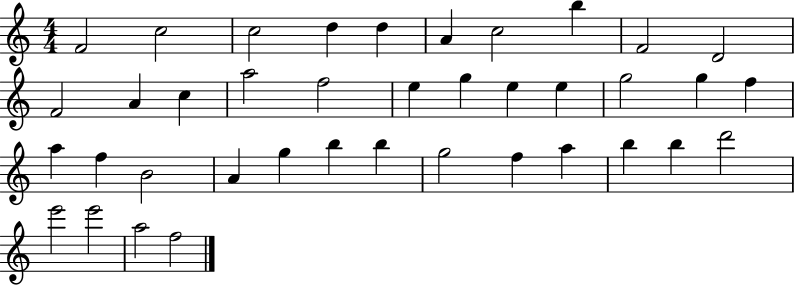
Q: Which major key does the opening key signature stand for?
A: C major